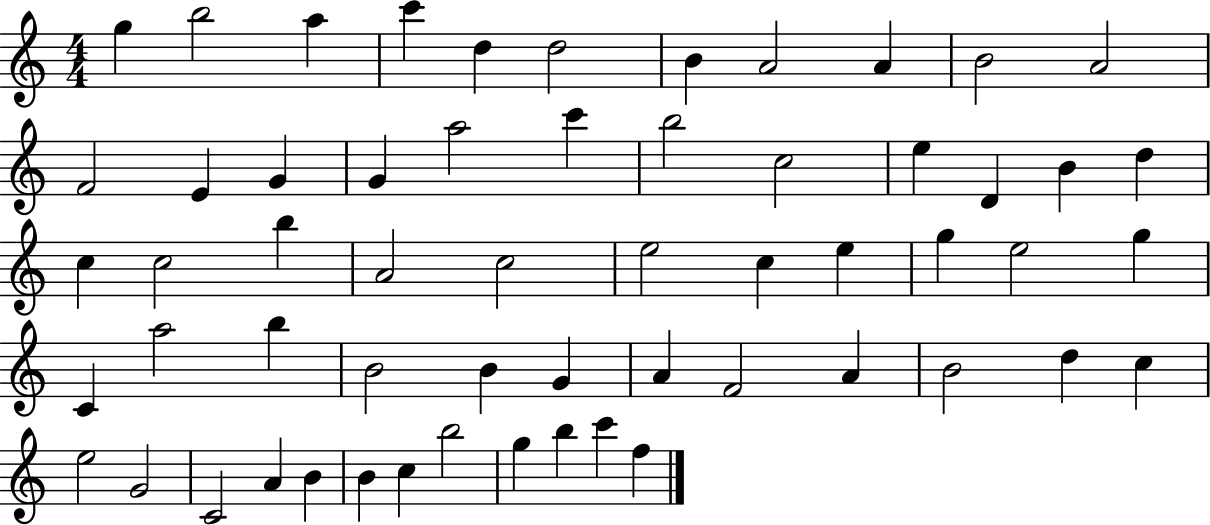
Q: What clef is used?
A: treble